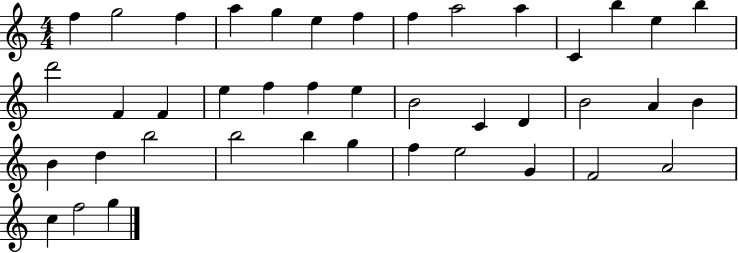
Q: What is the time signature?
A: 4/4